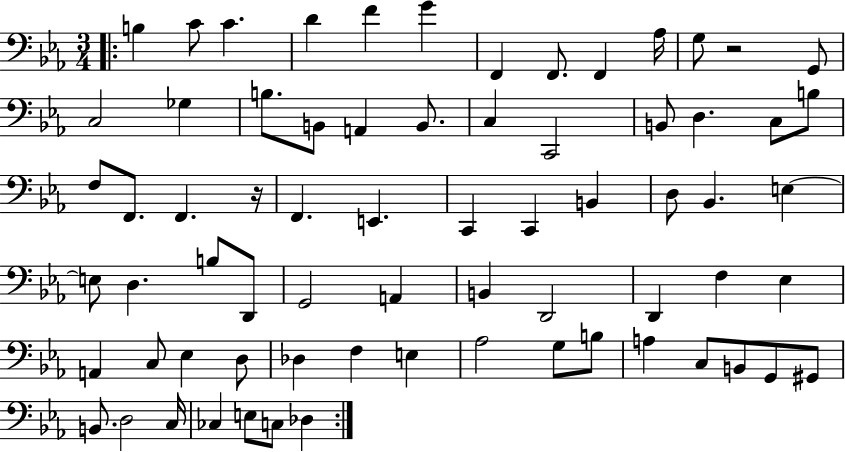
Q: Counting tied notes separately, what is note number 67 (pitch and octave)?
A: C3